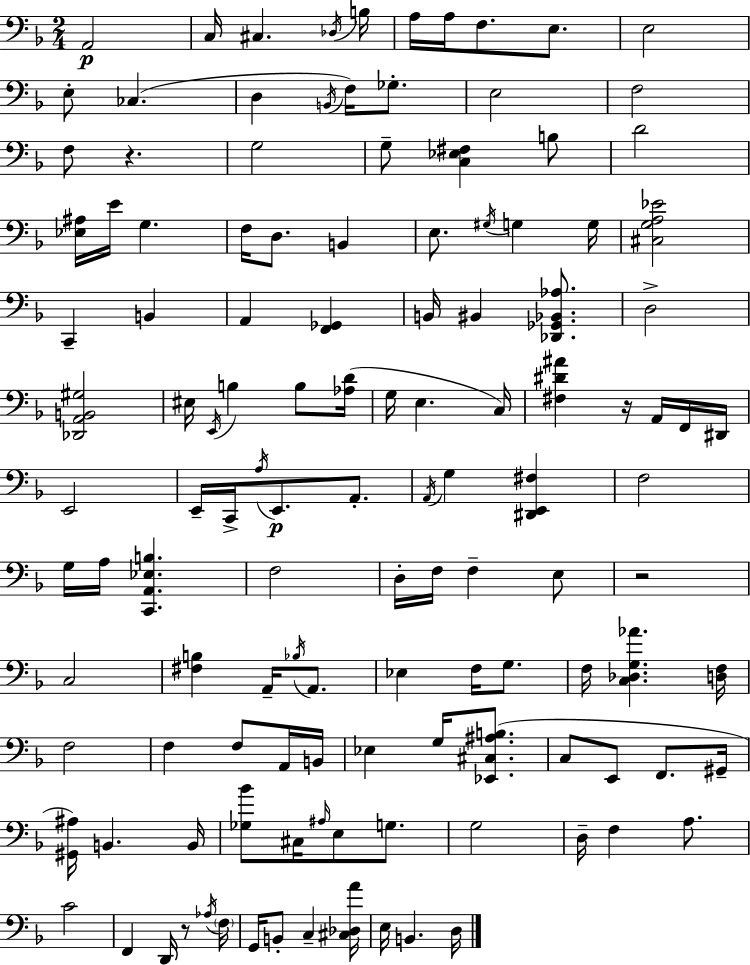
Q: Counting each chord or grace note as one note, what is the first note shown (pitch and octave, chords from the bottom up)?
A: A2